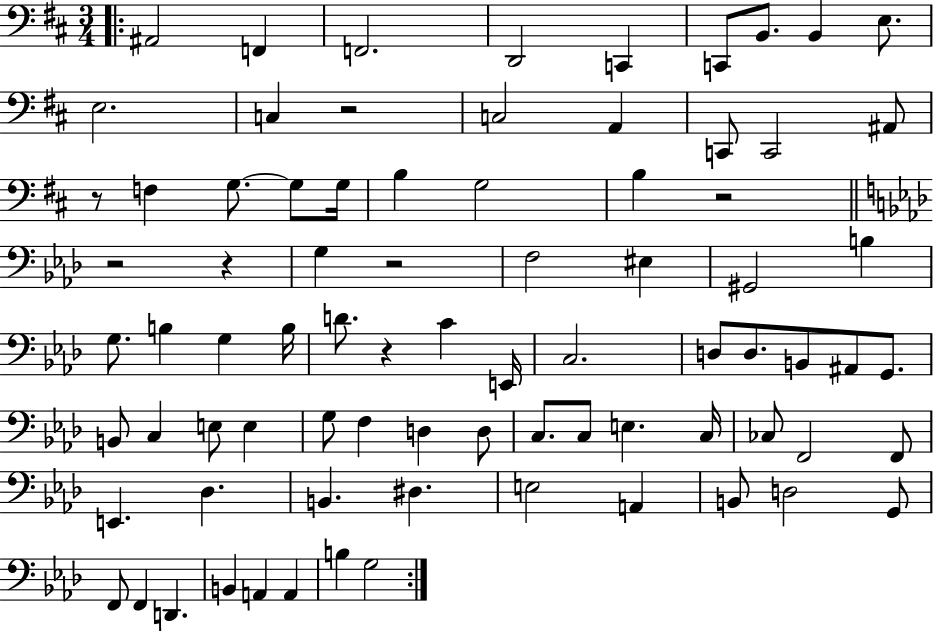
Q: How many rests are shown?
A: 7